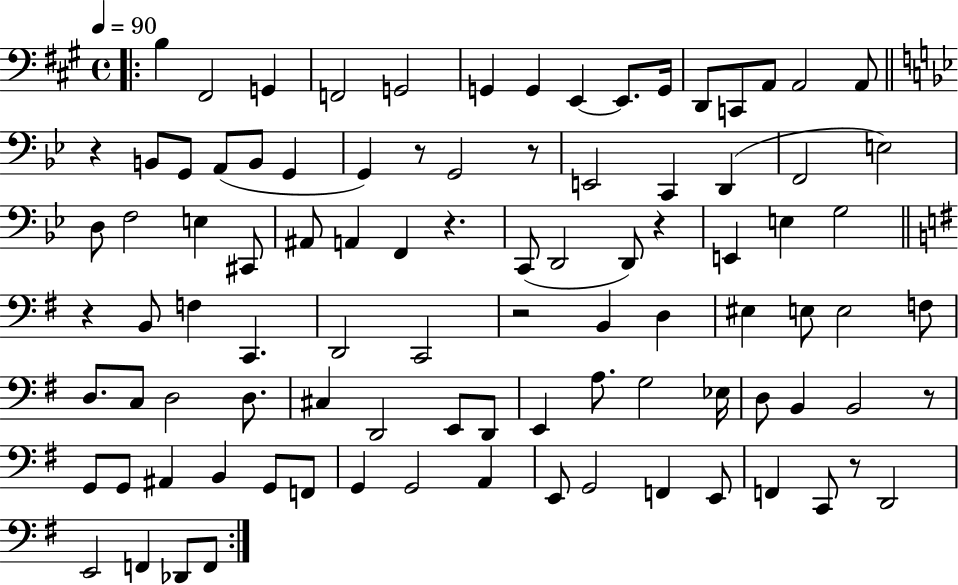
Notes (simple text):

B3/q F#2/h G2/q F2/h G2/h G2/q G2/q E2/q E2/e. G2/s D2/e C2/e A2/e A2/h A2/e R/q B2/e G2/e A2/e B2/e G2/q G2/q R/e G2/h R/e E2/h C2/q D2/q F2/h E3/h D3/e F3/h E3/q C#2/e A#2/e A2/q F2/q R/q. C2/e D2/h D2/e R/q E2/q E3/q G3/h R/q B2/e F3/q C2/q. D2/h C2/h R/h B2/q D3/q E#3/q E3/e E3/h F3/e D3/e. C3/e D3/h D3/e. C#3/q D2/h E2/e D2/e E2/q A3/e. G3/h Eb3/s D3/e B2/q B2/h R/e G2/e G2/e A#2/q B2/q G2/e F2/e G2/q G2/h A2/q E2/e G2/h F2/q E2/e F2/q C2/e R/e D2/h E2/h F2/q Db2/e F2/e